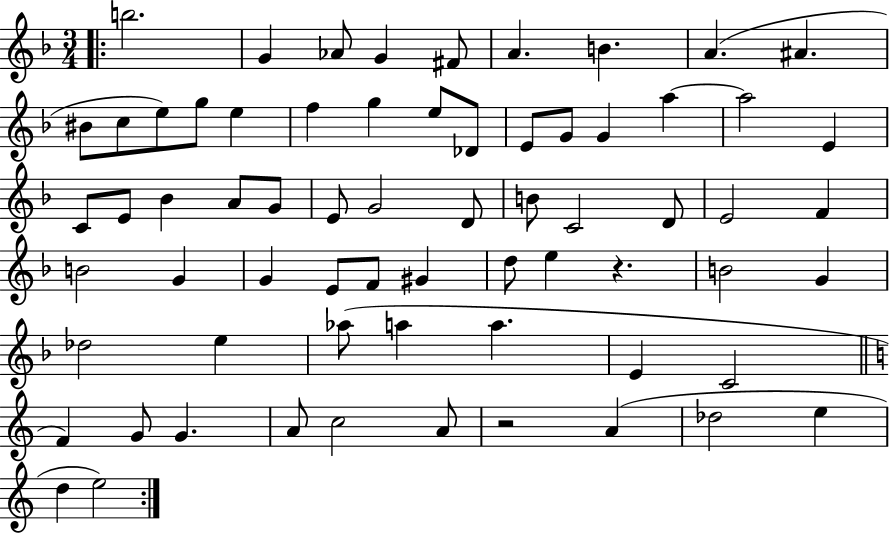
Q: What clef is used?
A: treble